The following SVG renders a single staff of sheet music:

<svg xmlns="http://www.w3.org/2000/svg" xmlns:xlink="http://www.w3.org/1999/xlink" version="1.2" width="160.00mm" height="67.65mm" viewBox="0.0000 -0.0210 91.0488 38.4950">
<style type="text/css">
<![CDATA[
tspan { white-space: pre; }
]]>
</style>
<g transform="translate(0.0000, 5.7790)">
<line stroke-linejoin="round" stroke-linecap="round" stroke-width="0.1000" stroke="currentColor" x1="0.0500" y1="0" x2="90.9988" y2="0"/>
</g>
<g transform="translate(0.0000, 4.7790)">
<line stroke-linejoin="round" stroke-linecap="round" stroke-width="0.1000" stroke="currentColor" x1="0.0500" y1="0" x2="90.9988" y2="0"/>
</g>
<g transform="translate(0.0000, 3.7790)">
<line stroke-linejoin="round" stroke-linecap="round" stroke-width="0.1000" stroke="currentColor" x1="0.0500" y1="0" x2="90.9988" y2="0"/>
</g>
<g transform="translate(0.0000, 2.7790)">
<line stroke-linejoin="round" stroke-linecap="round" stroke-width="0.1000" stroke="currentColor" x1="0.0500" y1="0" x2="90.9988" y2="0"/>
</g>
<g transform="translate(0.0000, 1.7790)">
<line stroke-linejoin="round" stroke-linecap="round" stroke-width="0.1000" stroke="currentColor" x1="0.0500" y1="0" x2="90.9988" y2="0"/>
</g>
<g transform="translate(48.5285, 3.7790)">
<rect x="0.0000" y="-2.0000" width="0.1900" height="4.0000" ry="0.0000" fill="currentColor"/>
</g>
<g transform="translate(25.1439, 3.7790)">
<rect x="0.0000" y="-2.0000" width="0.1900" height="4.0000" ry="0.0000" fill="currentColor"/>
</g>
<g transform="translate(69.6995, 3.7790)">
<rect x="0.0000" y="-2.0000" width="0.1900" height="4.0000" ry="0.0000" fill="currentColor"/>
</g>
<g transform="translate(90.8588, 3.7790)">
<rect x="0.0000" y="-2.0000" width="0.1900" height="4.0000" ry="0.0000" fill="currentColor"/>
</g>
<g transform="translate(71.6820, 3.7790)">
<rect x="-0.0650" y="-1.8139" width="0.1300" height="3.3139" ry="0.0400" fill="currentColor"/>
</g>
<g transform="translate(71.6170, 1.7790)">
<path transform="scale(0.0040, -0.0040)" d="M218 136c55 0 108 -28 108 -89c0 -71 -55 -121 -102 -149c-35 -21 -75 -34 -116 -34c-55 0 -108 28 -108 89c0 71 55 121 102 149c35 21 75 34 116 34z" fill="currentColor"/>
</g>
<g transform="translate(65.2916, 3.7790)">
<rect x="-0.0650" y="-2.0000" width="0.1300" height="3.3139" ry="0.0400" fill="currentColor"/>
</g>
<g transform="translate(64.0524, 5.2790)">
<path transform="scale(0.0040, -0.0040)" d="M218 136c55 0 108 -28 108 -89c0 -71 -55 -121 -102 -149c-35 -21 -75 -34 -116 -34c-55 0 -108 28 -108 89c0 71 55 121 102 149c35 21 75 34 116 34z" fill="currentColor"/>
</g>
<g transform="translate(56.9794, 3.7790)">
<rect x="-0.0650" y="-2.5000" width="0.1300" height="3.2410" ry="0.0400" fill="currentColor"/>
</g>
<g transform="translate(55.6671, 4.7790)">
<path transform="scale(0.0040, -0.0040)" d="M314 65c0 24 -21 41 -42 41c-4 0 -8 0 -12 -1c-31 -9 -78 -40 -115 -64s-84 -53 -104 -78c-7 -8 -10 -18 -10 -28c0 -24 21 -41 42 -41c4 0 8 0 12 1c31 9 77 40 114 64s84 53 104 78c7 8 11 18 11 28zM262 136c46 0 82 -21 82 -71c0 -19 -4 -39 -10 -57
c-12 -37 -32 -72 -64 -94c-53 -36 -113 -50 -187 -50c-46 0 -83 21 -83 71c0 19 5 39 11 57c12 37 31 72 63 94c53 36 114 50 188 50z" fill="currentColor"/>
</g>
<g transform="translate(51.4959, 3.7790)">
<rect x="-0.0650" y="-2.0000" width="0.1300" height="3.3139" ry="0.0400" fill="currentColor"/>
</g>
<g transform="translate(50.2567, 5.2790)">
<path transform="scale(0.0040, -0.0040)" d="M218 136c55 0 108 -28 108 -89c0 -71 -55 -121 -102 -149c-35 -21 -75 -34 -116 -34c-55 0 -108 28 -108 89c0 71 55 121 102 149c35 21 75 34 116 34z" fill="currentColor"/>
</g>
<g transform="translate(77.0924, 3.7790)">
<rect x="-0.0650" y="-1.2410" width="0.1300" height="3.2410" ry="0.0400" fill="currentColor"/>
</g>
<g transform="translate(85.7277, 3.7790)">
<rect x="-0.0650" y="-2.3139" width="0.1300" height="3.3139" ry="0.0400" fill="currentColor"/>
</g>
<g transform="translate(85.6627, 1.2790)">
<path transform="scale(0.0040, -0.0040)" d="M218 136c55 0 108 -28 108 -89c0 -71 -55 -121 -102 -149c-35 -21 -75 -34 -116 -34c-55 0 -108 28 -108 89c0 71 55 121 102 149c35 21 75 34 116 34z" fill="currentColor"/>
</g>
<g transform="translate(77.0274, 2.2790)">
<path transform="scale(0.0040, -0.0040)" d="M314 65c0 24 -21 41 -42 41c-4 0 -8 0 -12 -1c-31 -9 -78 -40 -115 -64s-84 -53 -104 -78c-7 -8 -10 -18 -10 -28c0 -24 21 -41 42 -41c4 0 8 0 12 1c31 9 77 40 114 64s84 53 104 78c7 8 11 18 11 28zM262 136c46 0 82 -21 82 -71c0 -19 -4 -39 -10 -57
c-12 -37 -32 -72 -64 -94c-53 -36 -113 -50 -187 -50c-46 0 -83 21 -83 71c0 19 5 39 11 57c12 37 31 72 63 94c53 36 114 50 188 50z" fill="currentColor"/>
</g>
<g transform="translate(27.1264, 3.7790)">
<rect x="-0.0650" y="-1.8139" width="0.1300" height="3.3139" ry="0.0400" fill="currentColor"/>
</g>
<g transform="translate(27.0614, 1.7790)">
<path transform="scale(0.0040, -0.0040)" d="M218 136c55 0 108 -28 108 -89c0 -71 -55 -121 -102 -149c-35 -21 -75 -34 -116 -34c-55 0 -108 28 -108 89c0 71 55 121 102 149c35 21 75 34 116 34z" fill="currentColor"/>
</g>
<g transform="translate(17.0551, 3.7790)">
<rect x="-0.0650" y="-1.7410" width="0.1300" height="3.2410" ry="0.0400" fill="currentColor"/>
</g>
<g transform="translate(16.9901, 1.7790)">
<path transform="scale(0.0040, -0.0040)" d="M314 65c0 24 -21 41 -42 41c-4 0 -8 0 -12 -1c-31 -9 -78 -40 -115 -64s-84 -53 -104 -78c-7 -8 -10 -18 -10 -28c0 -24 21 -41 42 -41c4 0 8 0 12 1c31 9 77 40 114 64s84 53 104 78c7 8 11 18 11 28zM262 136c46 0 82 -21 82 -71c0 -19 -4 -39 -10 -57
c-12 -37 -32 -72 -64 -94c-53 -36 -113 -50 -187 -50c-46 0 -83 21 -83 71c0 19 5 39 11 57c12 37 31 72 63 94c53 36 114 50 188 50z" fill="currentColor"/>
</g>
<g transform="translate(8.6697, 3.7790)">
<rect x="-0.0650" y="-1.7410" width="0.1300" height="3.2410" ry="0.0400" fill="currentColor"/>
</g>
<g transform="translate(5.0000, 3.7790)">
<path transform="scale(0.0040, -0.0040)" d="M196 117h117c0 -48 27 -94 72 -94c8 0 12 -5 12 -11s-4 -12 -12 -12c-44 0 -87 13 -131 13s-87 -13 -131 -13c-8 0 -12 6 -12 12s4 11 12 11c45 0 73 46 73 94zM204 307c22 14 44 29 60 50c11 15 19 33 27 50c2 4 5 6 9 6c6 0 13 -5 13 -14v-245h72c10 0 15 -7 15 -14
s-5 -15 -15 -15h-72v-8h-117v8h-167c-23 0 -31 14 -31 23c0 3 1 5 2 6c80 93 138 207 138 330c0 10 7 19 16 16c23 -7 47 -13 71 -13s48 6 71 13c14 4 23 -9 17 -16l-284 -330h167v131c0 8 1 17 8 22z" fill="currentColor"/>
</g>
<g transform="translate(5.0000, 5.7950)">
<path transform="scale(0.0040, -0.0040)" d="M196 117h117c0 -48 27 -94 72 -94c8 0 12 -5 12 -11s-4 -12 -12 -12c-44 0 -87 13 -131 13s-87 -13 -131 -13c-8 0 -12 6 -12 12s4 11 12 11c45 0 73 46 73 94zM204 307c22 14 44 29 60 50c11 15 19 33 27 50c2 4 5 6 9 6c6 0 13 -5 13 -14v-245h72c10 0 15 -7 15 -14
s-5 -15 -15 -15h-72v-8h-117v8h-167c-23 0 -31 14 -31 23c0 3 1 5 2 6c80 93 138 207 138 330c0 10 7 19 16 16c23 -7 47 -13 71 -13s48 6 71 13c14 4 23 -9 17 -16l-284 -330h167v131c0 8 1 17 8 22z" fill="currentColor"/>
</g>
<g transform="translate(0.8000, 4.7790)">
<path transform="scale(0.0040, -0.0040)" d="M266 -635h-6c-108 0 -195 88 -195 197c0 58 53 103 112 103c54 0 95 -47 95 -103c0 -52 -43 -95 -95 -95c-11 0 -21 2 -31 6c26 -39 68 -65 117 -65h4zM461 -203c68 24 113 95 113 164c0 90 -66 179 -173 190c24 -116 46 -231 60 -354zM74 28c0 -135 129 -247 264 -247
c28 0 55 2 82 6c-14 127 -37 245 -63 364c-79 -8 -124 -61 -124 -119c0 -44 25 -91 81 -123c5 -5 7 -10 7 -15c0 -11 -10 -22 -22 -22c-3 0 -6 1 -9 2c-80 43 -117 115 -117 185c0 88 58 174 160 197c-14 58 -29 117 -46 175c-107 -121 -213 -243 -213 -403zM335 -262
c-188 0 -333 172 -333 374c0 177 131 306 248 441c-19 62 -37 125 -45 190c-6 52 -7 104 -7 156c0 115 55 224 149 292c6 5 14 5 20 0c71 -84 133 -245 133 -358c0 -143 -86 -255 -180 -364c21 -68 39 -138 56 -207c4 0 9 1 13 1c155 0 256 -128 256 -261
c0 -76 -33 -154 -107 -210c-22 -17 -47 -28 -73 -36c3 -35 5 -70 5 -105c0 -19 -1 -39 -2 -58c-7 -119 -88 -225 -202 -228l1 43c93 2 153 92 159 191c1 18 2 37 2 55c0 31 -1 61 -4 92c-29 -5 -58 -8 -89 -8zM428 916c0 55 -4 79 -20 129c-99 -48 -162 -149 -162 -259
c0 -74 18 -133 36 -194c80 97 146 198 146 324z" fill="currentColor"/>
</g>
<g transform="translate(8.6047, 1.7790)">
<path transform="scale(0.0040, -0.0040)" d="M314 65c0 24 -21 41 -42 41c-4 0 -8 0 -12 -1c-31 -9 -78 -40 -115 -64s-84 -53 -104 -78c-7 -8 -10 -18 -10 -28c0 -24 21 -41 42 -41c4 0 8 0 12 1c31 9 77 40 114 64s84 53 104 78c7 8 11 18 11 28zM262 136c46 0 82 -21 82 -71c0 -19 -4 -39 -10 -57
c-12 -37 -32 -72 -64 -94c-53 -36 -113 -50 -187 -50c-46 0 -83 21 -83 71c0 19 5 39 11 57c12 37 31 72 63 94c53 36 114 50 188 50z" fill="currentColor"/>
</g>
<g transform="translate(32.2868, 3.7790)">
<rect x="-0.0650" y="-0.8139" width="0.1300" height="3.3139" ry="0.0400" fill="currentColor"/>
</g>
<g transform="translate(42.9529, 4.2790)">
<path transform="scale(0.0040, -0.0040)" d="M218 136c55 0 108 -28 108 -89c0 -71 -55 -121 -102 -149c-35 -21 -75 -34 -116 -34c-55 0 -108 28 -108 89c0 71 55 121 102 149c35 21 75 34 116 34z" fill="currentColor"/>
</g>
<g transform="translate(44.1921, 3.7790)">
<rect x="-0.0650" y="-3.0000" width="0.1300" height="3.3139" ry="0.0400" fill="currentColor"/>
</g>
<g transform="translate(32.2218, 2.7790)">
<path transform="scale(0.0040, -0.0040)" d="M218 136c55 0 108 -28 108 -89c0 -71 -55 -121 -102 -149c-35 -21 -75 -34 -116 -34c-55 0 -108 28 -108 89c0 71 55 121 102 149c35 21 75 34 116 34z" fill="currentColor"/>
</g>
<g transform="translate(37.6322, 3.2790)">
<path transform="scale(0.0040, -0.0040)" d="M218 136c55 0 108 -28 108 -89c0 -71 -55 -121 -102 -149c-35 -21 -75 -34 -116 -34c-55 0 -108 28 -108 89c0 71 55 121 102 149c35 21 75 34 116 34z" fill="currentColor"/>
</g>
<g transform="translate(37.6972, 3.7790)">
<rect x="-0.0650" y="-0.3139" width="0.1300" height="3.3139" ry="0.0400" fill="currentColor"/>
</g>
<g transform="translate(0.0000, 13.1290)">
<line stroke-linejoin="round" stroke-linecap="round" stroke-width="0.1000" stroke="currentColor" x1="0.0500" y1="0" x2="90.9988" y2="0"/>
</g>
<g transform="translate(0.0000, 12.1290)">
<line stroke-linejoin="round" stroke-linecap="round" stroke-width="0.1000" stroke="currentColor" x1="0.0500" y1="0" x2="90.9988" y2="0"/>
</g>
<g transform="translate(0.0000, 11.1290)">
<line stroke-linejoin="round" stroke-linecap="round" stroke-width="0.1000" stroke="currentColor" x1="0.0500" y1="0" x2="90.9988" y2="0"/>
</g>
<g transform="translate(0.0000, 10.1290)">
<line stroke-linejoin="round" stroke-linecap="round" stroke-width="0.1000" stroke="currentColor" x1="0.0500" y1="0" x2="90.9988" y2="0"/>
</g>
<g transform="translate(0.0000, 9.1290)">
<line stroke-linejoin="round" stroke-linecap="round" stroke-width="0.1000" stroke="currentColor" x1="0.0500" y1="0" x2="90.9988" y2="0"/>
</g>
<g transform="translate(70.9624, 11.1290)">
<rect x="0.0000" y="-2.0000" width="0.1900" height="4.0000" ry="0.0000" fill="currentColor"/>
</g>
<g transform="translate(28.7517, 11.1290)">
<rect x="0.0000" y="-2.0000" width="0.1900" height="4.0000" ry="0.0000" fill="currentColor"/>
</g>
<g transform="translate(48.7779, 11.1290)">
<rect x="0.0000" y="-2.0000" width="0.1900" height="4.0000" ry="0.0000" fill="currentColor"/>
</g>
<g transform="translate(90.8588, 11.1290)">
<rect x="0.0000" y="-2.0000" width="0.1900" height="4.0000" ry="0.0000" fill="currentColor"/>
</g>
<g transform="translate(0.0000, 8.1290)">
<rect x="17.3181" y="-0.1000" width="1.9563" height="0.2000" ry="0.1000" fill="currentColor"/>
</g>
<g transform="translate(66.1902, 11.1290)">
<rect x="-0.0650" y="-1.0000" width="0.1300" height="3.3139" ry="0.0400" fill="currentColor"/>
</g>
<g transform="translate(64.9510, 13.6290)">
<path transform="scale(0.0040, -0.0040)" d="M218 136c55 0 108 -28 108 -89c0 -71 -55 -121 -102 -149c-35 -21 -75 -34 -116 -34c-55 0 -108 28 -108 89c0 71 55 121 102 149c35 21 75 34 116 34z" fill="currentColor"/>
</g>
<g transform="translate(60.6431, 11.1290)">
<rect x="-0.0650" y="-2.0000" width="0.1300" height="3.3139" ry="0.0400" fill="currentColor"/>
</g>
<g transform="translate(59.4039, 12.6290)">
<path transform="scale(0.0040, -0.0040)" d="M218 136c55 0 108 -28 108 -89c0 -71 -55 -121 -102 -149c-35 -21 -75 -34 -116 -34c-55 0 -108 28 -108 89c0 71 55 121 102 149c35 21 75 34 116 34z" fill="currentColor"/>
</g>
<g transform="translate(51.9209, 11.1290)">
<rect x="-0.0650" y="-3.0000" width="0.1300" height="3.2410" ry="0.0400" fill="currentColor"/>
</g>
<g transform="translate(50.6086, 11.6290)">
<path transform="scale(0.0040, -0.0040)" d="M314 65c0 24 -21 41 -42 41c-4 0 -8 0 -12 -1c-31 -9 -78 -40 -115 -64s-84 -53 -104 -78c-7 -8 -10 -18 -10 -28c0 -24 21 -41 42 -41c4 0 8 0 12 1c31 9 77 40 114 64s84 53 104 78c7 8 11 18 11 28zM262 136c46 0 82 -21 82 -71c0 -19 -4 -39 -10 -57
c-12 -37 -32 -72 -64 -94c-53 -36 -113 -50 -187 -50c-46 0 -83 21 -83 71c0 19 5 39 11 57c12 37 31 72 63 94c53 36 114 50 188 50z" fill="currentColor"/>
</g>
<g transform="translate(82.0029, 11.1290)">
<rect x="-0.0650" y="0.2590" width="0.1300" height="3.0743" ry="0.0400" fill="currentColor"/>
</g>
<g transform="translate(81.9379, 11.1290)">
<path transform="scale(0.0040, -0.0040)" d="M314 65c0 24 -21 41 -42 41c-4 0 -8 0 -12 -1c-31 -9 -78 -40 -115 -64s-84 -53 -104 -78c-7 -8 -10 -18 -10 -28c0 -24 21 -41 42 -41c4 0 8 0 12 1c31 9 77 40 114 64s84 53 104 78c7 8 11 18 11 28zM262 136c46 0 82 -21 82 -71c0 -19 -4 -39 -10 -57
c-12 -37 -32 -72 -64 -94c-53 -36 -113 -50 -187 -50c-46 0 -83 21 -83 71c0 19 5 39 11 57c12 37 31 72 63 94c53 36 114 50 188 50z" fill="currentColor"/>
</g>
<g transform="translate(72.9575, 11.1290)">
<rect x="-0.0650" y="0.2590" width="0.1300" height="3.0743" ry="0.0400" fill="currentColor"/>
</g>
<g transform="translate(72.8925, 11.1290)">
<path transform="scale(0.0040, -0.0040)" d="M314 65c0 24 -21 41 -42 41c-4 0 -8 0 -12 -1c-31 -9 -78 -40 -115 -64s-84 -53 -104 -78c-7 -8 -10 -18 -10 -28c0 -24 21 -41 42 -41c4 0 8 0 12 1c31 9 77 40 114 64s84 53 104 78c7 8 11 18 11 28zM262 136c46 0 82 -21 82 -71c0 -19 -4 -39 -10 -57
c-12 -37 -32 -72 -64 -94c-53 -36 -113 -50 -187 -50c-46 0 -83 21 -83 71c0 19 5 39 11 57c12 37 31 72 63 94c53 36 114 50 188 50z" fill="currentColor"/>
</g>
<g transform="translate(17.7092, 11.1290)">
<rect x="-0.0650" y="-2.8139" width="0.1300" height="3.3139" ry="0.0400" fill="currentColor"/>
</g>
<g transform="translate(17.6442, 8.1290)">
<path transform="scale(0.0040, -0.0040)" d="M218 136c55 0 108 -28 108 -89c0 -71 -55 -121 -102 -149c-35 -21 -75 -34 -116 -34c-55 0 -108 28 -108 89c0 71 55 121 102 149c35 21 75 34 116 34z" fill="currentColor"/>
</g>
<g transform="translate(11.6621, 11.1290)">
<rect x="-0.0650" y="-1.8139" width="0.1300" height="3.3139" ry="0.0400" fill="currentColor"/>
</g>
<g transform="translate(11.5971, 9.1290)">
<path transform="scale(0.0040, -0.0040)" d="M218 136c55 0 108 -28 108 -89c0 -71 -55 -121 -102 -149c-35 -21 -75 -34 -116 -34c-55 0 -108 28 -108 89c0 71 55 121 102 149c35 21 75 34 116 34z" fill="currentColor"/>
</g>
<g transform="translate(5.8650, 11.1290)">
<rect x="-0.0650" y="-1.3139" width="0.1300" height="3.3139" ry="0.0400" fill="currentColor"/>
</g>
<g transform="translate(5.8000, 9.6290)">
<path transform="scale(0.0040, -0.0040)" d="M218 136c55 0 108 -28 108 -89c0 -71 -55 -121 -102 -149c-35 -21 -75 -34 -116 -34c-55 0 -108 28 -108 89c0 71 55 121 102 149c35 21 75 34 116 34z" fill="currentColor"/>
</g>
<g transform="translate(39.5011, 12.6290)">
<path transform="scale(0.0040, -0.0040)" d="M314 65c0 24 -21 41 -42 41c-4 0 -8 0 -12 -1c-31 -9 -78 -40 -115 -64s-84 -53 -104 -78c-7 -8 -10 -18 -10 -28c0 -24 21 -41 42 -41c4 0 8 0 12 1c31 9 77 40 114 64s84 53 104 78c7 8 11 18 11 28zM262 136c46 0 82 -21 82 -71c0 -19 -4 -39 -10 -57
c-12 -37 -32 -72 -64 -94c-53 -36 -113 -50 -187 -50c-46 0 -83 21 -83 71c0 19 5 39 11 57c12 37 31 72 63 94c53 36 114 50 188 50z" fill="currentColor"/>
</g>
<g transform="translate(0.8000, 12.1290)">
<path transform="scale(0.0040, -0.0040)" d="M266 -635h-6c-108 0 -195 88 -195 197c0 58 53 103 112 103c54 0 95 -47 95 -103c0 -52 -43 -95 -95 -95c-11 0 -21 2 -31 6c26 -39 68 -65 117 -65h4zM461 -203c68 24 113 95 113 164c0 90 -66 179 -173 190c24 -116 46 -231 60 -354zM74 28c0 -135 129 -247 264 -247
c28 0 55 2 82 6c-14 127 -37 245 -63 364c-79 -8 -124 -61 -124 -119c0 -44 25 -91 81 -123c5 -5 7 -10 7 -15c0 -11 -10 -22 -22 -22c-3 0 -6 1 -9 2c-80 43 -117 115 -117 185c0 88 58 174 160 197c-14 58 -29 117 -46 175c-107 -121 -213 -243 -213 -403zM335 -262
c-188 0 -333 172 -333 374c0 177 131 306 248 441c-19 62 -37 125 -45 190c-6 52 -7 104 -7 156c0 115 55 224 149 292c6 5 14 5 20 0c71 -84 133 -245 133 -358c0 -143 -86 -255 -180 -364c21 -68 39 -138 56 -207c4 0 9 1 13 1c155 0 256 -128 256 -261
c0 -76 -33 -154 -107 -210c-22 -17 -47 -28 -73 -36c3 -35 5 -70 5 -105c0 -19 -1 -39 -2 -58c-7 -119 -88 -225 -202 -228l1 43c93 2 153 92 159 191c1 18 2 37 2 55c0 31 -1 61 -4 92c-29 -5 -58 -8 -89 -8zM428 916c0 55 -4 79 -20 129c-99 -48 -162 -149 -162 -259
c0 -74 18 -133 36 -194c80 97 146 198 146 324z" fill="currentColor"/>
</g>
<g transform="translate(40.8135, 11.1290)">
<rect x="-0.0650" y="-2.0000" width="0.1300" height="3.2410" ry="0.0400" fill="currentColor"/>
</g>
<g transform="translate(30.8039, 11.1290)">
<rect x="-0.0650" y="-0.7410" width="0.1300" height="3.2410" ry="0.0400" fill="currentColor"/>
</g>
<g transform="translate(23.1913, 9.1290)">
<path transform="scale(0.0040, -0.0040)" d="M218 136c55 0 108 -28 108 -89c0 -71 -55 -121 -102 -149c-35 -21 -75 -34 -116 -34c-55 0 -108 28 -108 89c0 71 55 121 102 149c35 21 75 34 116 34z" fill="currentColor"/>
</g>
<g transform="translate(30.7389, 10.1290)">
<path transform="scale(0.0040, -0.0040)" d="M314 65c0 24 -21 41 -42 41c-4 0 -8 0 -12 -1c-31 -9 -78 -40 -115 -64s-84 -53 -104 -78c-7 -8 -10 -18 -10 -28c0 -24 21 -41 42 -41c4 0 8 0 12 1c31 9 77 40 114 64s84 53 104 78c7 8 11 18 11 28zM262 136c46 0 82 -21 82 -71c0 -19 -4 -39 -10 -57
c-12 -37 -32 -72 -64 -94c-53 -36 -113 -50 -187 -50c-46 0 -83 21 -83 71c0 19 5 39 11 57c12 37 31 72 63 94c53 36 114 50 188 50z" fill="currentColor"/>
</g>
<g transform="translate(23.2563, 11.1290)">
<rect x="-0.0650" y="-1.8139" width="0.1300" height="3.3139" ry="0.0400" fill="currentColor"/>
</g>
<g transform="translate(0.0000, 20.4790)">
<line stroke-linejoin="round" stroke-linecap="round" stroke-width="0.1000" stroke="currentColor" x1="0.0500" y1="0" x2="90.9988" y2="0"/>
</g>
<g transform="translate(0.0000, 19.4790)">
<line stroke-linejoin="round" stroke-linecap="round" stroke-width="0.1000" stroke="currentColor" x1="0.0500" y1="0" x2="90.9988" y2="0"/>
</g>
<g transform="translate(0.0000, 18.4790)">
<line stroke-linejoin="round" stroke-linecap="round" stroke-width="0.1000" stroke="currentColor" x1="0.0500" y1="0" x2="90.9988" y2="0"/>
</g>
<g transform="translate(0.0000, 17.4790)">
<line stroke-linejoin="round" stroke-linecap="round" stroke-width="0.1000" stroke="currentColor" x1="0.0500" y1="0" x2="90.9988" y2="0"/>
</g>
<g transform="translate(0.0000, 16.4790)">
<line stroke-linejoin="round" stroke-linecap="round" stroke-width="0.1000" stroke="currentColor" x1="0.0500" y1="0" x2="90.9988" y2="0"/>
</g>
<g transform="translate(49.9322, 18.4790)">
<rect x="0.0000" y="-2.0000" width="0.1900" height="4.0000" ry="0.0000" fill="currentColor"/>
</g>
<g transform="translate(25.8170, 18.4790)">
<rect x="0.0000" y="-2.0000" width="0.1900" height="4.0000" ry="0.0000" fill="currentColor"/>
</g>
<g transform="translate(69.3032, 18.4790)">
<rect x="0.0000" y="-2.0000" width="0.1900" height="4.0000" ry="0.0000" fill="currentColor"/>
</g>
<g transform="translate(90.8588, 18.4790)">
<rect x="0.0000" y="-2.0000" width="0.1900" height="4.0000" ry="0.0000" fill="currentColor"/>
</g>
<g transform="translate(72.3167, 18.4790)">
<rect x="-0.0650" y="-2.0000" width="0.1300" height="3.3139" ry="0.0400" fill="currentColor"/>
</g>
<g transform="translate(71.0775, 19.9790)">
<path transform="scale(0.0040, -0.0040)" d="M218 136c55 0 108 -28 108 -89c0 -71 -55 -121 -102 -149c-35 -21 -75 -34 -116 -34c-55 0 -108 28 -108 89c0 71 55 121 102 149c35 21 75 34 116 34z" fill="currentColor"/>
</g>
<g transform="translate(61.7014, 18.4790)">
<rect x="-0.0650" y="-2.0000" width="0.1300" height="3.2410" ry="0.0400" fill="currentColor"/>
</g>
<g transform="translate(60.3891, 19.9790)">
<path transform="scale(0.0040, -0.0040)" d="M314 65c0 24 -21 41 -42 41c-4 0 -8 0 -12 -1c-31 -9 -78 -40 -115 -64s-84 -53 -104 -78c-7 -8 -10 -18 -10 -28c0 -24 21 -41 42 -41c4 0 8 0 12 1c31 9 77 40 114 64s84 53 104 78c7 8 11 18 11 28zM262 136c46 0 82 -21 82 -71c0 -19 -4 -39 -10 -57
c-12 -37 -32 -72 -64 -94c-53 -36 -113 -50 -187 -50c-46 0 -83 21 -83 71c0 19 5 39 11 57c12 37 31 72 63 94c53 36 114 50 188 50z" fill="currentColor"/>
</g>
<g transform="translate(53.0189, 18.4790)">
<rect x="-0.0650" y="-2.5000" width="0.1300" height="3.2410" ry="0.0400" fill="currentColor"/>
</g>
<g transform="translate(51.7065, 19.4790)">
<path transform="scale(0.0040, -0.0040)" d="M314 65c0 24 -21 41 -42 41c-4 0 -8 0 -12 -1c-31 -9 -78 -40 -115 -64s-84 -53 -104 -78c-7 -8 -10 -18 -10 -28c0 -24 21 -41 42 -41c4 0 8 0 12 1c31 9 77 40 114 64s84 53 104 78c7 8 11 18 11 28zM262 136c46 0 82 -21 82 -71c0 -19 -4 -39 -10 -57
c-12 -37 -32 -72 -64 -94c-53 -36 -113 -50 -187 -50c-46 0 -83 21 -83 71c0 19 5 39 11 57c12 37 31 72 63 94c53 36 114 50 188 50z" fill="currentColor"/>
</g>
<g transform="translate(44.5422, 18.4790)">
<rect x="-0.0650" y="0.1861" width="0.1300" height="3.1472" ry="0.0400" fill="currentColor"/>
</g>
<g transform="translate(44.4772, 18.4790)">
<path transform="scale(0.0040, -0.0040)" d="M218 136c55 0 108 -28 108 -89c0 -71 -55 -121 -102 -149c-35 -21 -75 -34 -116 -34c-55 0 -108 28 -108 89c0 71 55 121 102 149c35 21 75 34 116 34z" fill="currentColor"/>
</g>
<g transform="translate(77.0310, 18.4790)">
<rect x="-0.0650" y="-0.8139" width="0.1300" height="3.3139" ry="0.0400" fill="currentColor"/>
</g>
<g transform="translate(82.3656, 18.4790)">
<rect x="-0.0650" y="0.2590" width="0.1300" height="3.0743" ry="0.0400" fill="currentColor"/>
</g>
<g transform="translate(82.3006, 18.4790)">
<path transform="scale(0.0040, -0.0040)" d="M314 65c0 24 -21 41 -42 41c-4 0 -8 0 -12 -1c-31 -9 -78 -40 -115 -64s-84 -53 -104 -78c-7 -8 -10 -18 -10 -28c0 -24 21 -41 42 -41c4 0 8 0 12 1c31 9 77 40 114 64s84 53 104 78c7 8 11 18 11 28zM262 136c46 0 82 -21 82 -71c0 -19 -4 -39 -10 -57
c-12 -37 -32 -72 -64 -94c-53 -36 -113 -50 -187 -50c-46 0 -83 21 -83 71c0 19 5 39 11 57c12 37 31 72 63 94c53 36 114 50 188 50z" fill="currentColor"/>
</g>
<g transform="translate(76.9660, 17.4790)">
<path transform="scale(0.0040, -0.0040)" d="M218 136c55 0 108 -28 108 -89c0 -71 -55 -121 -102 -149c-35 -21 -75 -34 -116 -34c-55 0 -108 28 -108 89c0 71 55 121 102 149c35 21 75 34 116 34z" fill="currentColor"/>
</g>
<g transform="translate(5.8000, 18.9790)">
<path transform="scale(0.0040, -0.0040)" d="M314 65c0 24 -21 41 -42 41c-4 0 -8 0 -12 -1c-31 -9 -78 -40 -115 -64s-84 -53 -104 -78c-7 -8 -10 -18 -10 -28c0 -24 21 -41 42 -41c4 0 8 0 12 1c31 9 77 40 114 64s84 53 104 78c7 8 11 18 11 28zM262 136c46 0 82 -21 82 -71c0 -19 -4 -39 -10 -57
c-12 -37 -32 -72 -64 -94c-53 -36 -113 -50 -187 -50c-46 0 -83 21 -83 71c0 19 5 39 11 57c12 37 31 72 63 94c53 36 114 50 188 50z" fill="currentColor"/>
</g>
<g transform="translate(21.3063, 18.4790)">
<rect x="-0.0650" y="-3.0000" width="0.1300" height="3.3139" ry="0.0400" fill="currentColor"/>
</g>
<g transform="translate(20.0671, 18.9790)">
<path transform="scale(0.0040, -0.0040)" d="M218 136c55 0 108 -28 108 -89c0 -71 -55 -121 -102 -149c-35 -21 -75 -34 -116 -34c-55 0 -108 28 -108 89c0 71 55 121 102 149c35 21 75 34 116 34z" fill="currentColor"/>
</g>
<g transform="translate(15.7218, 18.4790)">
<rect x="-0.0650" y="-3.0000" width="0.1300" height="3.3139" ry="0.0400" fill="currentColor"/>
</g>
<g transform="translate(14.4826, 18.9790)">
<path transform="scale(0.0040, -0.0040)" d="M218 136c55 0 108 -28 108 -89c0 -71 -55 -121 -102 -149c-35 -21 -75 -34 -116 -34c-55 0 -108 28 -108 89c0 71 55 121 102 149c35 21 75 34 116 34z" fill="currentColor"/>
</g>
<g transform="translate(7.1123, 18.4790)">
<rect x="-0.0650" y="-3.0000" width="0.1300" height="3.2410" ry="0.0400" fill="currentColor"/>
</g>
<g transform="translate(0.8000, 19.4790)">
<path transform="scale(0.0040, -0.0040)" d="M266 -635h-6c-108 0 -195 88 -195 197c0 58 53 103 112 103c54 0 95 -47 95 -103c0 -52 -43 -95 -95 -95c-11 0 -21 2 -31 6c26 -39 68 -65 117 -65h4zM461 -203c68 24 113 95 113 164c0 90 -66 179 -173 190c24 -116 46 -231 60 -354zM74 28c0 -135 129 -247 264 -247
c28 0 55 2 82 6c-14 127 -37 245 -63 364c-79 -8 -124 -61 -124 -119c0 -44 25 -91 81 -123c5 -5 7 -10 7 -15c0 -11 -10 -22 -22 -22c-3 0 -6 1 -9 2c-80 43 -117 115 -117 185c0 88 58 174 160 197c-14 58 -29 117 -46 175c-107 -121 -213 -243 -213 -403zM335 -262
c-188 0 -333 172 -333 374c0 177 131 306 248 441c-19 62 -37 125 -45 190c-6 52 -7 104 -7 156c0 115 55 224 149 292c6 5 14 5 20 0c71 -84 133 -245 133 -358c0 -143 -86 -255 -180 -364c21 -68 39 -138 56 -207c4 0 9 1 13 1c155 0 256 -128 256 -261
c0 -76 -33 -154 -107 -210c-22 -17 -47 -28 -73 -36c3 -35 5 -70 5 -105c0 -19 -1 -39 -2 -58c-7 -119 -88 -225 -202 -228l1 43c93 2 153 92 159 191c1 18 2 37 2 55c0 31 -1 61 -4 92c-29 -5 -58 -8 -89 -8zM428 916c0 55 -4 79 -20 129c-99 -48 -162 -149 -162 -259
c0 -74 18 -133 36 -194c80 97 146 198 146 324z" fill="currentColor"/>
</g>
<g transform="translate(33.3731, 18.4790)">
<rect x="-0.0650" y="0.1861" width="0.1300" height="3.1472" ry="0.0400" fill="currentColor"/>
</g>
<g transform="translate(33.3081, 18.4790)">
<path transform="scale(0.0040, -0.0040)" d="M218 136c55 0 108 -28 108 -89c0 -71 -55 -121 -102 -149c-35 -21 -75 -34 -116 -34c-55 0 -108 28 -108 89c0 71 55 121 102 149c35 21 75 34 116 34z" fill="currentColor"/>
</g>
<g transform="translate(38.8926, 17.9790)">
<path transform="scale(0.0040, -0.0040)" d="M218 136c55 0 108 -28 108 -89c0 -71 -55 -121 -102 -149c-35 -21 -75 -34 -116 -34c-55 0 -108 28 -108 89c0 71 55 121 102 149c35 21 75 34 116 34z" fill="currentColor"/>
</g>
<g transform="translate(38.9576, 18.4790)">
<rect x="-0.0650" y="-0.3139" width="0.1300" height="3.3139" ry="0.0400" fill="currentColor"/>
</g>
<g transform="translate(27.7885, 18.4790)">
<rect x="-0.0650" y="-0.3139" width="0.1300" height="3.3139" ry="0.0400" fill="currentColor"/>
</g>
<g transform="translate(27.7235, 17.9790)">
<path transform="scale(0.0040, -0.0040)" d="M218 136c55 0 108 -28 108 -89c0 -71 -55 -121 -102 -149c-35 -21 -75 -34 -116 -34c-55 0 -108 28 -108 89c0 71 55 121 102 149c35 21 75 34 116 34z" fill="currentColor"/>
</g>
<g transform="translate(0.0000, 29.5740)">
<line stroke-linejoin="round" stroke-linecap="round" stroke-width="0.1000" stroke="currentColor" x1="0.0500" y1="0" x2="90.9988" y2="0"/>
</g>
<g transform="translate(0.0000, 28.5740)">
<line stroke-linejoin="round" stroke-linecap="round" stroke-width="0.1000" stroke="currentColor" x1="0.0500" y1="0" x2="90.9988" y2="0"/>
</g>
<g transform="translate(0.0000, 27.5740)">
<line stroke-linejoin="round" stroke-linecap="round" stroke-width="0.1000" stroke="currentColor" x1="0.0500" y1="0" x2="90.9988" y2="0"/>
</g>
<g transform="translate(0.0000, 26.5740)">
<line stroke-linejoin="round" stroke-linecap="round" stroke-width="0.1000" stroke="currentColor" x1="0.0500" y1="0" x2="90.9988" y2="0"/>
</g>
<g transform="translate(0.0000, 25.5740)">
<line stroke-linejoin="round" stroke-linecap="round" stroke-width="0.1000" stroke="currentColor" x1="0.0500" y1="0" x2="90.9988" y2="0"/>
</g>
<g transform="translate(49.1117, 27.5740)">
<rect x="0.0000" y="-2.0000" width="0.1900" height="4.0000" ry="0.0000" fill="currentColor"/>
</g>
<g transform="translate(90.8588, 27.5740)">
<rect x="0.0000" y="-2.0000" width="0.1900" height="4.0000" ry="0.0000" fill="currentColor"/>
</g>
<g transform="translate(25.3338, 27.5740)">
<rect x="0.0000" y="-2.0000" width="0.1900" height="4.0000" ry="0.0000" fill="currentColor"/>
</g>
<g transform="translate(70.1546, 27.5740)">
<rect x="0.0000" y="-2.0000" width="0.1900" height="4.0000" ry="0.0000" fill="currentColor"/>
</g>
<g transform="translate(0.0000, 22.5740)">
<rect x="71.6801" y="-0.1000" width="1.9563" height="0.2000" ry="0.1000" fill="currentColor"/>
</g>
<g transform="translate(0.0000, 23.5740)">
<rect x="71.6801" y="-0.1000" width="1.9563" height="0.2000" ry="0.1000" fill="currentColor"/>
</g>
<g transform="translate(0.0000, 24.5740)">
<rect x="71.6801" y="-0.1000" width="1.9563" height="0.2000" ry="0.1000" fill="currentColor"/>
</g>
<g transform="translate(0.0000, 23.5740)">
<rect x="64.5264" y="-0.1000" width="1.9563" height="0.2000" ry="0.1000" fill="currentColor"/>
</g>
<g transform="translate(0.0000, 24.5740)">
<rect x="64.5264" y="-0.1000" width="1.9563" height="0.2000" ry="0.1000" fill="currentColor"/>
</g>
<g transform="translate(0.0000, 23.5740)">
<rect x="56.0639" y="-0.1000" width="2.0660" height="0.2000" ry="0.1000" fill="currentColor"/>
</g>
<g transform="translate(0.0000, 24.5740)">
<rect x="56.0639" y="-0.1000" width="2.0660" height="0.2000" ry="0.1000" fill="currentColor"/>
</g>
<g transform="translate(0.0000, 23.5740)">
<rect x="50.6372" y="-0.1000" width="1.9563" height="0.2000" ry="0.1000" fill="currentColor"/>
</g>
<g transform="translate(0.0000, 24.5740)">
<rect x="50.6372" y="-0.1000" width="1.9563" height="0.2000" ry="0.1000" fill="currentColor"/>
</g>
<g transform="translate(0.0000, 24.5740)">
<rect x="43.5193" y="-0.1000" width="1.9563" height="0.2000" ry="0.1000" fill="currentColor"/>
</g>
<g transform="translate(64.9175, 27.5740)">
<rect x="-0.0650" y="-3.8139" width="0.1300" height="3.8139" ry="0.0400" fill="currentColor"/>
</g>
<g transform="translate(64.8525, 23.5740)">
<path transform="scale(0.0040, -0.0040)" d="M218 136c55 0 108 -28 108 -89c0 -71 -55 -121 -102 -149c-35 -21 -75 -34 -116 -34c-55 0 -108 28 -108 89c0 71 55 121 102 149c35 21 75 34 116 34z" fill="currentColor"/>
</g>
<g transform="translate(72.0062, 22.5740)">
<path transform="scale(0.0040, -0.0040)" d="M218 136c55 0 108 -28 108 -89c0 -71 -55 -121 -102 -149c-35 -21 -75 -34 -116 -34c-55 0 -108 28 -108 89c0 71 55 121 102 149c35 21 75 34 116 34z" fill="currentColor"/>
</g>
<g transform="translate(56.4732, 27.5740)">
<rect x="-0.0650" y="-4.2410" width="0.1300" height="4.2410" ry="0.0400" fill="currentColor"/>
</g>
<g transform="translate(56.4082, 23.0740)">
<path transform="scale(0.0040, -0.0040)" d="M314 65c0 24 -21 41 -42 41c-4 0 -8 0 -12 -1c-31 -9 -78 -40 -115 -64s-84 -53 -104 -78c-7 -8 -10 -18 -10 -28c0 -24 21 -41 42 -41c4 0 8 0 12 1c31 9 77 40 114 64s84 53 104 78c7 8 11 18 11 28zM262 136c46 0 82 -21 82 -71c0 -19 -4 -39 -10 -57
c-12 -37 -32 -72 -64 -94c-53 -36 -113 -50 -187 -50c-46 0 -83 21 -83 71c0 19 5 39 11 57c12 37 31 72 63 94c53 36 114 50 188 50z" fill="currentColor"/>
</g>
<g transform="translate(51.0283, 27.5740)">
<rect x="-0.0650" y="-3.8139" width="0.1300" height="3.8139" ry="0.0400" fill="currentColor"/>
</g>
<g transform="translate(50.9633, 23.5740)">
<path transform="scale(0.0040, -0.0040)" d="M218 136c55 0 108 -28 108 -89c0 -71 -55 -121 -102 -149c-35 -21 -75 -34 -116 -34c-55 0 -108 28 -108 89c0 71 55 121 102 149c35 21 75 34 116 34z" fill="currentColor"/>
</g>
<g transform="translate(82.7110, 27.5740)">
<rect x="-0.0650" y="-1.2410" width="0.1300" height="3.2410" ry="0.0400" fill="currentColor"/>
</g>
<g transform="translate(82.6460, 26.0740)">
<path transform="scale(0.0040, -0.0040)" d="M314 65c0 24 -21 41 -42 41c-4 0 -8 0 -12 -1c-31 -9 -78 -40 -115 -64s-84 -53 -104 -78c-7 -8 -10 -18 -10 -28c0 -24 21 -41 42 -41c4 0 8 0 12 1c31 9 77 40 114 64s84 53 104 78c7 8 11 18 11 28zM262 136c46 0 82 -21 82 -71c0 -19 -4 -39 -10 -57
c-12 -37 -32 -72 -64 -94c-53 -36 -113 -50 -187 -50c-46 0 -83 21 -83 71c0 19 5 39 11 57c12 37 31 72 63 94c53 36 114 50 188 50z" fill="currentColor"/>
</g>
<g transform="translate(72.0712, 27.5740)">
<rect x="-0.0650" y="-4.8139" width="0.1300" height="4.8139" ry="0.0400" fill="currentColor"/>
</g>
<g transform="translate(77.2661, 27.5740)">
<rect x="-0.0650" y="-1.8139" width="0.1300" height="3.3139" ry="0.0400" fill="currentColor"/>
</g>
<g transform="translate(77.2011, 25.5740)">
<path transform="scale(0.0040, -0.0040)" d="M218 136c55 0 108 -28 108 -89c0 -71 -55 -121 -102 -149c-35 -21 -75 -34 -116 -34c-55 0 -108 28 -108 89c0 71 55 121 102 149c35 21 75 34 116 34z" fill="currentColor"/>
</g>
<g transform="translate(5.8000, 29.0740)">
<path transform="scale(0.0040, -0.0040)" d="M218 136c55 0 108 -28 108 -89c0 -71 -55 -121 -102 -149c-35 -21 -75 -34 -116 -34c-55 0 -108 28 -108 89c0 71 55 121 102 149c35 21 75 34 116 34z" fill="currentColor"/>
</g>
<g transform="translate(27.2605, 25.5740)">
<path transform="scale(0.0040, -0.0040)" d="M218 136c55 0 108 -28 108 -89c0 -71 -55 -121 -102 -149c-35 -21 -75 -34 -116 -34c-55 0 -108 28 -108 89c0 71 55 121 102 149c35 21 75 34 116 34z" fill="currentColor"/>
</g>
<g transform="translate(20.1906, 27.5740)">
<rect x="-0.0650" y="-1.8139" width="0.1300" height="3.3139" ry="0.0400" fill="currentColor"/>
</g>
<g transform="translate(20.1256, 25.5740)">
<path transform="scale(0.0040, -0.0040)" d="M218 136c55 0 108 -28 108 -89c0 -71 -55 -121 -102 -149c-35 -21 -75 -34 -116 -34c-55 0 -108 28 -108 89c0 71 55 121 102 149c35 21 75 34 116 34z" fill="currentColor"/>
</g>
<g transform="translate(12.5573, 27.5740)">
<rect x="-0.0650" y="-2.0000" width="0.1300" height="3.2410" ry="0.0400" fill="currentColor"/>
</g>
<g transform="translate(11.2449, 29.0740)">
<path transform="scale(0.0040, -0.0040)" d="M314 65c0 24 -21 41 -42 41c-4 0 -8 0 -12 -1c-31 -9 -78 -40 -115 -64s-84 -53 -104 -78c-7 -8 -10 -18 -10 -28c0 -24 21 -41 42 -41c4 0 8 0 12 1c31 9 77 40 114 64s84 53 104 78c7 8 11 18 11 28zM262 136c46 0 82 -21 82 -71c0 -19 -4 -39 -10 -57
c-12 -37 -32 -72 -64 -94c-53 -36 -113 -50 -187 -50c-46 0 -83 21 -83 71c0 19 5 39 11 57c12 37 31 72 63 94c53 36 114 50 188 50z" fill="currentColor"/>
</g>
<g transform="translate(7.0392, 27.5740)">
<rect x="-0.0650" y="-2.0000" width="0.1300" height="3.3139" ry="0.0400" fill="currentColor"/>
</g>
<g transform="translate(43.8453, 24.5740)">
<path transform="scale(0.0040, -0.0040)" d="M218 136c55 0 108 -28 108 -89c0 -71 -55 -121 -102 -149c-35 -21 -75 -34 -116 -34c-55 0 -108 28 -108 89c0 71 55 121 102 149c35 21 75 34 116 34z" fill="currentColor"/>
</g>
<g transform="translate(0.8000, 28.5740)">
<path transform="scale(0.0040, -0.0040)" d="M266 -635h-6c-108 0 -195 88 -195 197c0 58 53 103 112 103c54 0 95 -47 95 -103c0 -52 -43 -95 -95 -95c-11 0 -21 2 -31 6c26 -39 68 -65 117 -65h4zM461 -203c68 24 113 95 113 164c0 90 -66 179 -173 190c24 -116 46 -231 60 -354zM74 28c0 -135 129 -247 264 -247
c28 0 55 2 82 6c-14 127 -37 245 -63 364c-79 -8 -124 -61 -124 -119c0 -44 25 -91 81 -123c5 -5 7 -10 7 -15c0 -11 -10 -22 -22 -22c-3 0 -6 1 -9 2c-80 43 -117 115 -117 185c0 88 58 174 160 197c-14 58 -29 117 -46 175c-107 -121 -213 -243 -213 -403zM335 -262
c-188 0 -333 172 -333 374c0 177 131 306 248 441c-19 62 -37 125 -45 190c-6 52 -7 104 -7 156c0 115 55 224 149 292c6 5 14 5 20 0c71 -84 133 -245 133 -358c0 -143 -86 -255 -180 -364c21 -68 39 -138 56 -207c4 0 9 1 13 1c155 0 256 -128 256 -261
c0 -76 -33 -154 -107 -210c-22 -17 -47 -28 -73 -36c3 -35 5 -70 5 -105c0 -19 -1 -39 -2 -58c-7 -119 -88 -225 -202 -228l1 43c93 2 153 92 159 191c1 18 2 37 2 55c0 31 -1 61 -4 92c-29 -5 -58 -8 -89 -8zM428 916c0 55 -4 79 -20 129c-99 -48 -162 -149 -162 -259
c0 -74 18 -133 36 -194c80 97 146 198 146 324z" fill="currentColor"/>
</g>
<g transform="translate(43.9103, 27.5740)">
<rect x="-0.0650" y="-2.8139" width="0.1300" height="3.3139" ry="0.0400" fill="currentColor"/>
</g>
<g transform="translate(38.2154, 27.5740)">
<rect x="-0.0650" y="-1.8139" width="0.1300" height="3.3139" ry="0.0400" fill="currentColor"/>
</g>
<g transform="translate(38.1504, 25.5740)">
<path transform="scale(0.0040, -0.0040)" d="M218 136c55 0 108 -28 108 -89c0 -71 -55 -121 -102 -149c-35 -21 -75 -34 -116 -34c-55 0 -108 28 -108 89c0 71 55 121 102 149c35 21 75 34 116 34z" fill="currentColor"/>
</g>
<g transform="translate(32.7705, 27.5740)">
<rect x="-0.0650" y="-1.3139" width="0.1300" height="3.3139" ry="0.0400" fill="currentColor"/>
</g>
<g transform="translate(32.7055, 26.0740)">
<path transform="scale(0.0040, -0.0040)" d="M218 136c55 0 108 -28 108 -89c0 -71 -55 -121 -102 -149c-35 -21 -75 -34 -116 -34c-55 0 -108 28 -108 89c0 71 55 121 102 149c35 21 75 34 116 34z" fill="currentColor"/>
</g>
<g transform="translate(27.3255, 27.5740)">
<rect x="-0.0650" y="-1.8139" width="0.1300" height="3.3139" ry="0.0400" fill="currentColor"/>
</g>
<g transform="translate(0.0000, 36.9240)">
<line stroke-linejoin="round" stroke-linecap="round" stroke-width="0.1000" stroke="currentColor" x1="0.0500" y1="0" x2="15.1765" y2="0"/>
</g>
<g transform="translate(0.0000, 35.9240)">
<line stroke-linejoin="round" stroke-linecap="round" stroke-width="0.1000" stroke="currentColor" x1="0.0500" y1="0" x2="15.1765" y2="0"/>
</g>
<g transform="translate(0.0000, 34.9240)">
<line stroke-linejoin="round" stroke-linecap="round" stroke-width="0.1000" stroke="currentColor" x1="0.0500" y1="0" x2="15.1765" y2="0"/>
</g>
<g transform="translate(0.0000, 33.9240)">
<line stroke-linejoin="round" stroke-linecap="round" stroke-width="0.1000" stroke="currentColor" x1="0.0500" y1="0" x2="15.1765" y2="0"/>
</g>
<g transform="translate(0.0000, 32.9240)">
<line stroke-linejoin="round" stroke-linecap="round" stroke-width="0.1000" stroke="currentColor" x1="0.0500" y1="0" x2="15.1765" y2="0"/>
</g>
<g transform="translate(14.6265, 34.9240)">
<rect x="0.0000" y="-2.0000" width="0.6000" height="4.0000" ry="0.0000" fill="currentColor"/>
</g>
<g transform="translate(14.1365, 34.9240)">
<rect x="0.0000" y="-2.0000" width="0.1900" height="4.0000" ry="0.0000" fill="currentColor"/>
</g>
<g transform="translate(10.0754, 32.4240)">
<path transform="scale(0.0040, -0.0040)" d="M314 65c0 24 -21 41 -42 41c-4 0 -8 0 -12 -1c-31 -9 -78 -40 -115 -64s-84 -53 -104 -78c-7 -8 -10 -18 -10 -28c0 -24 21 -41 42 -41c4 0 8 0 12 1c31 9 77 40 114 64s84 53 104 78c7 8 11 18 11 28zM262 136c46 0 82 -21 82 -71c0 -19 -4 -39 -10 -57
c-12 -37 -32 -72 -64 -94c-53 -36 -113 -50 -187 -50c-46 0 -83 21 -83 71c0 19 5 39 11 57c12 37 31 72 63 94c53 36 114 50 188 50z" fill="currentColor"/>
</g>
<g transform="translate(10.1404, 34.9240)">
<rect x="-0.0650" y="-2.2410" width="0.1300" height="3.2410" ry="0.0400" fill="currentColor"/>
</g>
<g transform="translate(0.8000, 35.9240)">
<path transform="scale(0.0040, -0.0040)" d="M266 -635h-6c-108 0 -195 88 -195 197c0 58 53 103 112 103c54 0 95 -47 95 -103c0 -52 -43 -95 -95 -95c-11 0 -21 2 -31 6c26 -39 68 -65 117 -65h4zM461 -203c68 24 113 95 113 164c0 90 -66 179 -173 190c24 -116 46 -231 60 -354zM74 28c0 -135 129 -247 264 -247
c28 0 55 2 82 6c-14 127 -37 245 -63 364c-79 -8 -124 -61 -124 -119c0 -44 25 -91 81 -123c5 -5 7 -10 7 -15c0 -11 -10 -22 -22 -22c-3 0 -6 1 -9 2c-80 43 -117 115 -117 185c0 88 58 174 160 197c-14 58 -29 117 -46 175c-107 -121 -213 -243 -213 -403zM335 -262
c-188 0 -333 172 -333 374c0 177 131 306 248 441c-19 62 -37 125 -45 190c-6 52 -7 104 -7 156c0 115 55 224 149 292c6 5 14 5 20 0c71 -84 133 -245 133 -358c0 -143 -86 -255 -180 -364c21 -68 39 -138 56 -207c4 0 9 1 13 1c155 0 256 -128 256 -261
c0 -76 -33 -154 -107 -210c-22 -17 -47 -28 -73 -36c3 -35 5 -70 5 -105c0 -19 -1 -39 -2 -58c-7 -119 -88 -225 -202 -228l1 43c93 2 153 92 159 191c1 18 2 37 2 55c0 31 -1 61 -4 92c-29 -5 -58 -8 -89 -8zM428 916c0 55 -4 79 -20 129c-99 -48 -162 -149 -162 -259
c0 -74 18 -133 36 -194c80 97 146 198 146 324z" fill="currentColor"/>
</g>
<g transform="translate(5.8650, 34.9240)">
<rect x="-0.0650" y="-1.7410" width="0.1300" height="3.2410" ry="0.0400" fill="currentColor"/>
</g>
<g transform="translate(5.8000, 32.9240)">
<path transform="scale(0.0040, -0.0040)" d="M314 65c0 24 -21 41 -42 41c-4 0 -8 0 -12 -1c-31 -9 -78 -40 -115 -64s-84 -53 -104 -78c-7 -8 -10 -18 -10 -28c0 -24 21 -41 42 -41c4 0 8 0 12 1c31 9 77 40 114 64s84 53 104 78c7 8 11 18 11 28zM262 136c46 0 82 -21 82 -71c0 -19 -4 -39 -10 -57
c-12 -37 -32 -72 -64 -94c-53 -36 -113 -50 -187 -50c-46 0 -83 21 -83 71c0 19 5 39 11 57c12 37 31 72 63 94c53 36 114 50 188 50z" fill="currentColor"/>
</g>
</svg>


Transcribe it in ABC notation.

X:1
T:
M:4/4
L:1/8
K:C
f4 f4 | f2 d2 c2 A2 | F2 G4 F2 | f2 e4 g2 |
e2 f2 a2 f2 | d4 F4 | A4 F2 D2 | B4 B4 |
A4 A2 A2 | c2 B2 c2 B2 | G4 F4 | F2 d2 B4 |
F2 F4 f2 | f2 e2 f2 a2 | c'2 d'4 c'2 | e'2 f2 e4 |
f4 g4 |]